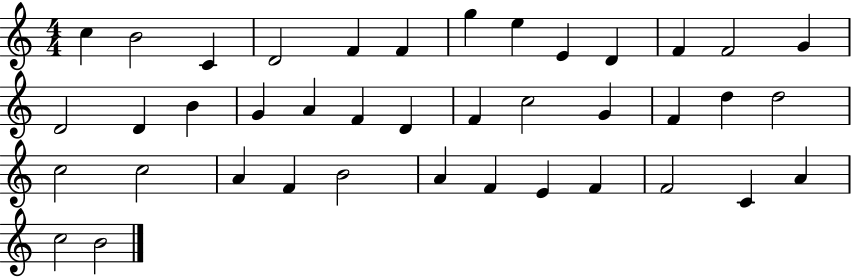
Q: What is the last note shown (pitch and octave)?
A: B4